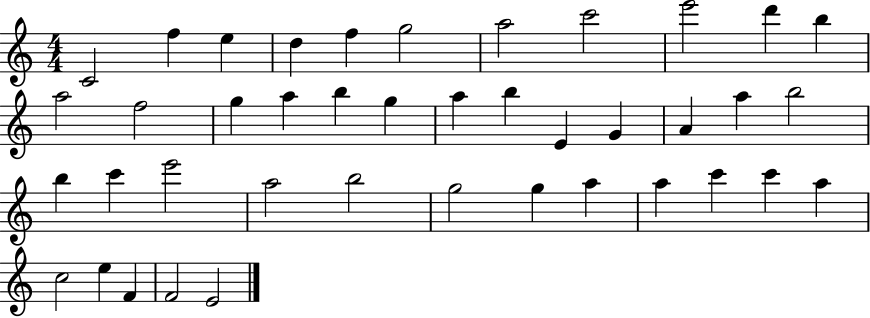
C4/h F5/q E5/q D5/q F5/q G5/h A5/h C6/h E6/h D6/q B5/q A5/h F5/h G5/q A5/q B5/q G5/q A5/q B5/q E4/q G4/q A4/q A5/q B5/h B5/q C6/q E6/h A5/h B5/h G5/h G5/q A5/q A5/q C6/q C6/q A5/q C5/h E5/q F4/q F4/h E4/h